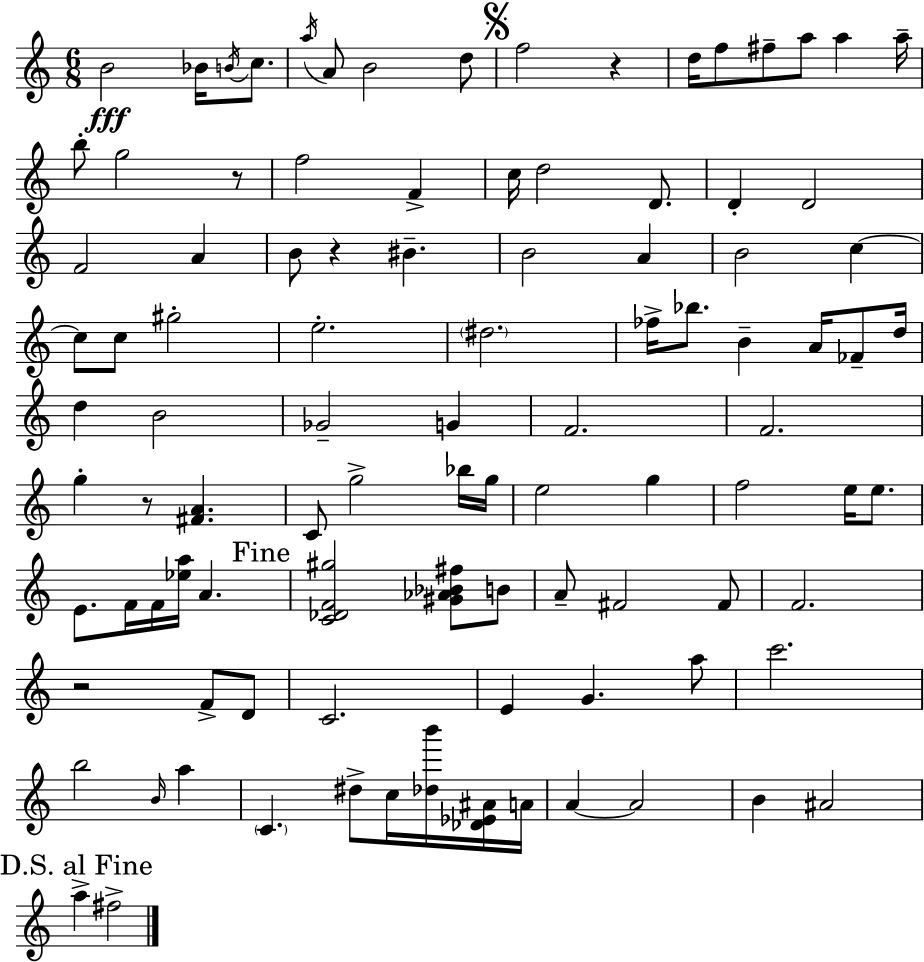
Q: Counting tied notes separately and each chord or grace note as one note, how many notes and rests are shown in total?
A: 99